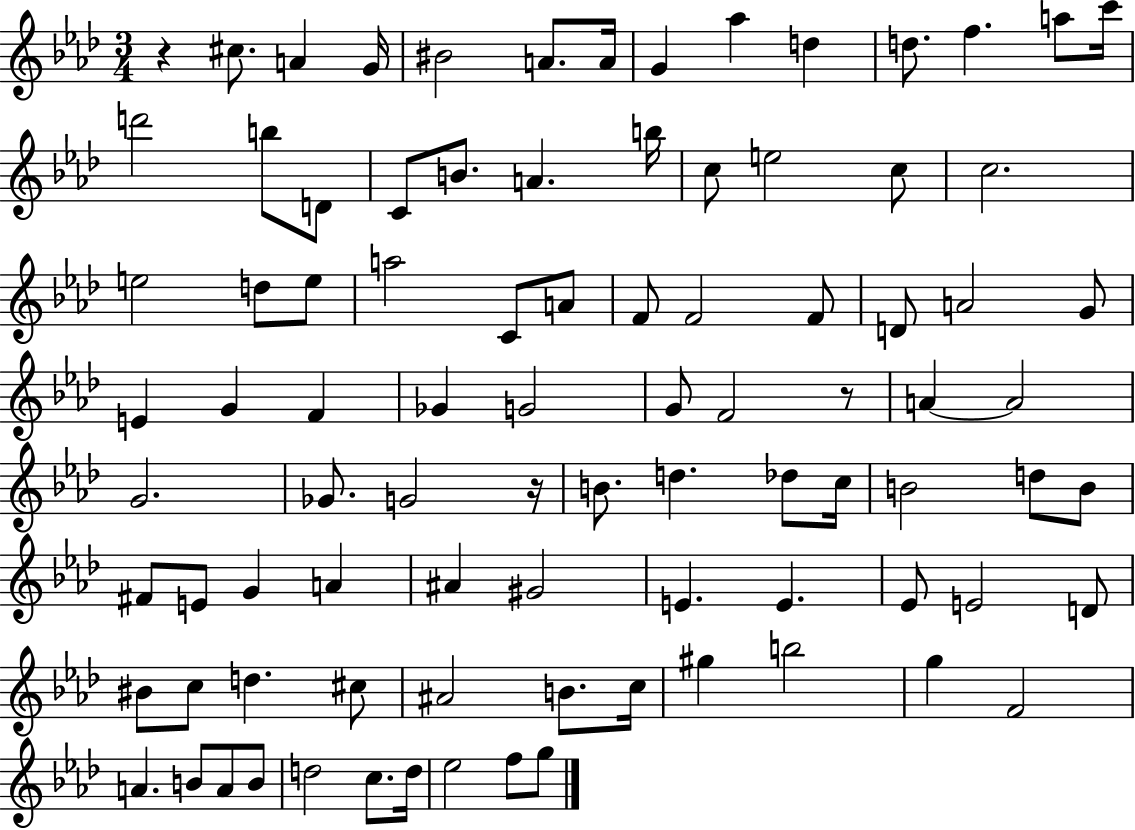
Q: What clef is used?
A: treble